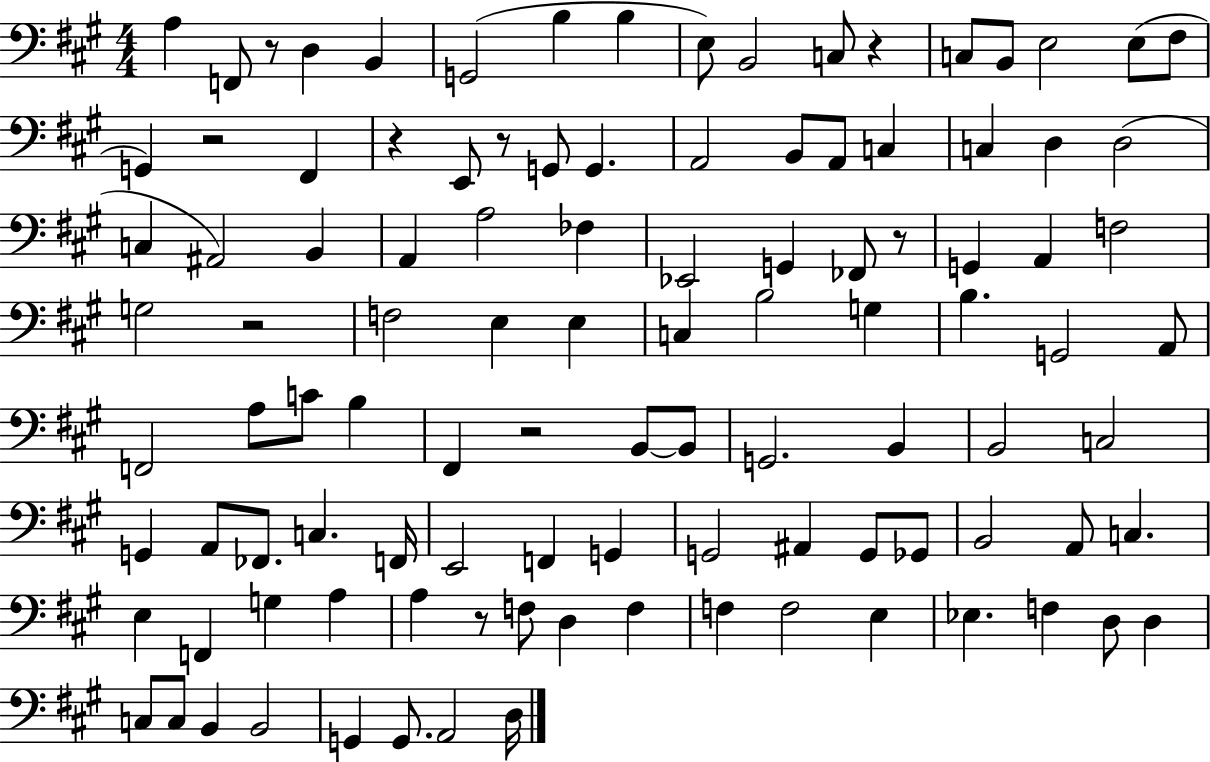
A3/q F2/e R/e D3/q B2/q G2/h B3/q B3/q E3/e B2/h C3/e R/q C3/e B2/e E3/h E3/e F#3/e G2/q R/h F#2/q R/q E2/e R/e G2/e G2/q. A2/h B2/e A2/e C3/q C3/q D3/q D3/h C3/q A#2/h B2/q A2/q A3/h Fb3/q Eb2/h G2/q Fb2/e R/e G2/q A2/q F3/h G3/h R/h F3/h E3/q E3/q C3/q B3/h G3/q B3/q. G2/h A2/e F2/h A3/e C4/e B3/q F#2/q R/h B2/e B2/e G2/h. B2/q B2/h C3/h G2/q A2/e Fb2/e. C3/q. F2/s E2/h F2/q G2/q G2/h A#2/q G2/e Gb2/e B2/h A2/e C3/q. E3/q F2/q G3/q A3/q A3/q R/e F3/e D3/q F3/q F3/q F3/h E3/q Eb3/q. F3/q D3/e D3/q C3/e C3/e B2/q B2/h G2/q G2/e. A2/h D3/s